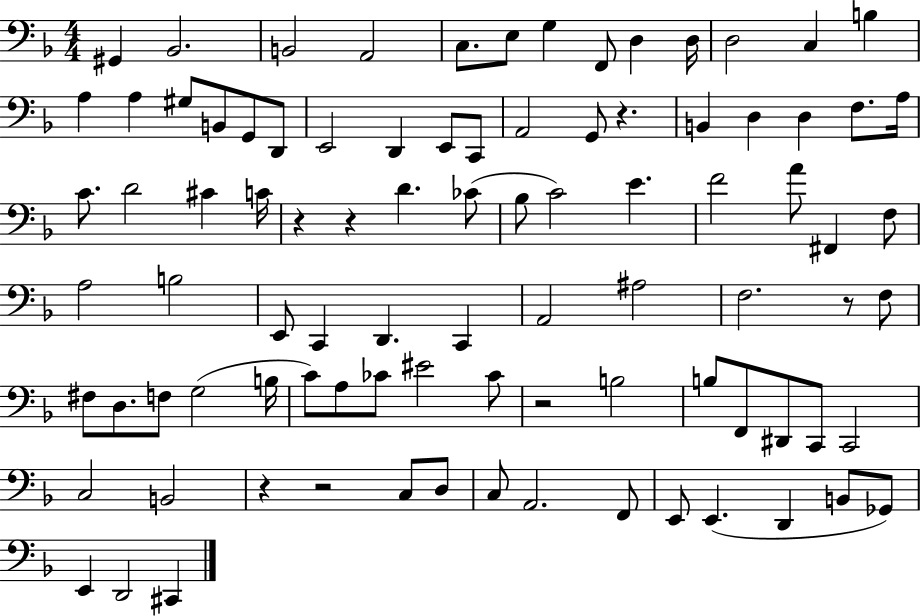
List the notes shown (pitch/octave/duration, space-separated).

G#2/q Bb2/h. B2/h A2/h C3/e. E3/e G3/q F2/e D3/q D3/s D3/h C3/q B3/q A3/q A3/q G#3/e B2/e G2/e D2/e E2/h D2/q E2/e C2/e A2/h G2/e R/q. B2/q D3/q D3/q F3/e. A3/s C4/e. D4/h C#4/q C4/s R/q R/q D4/q. Cb4/e Bb3/e C4/h E4/q. F4/h A4/e F#2/q F3/e A3/h B3/h E2/e C2/q D2/q. C2/q A2/h A#3/h F3/h. R/e F3/e F#3/e D3/e. F3/e G3/h B3/s C4/e A3/e Cb4/e E#4/h Cb4/e R/h B3/h B3/e F2/e D#2/e C2/e C2/h C3/h B2/h R/q R/h C3/e D3/e C3/e A2/h. F2/e E2/e E2/q. D2/q B2/e Gb2/e E2/q D2/h C#2/q